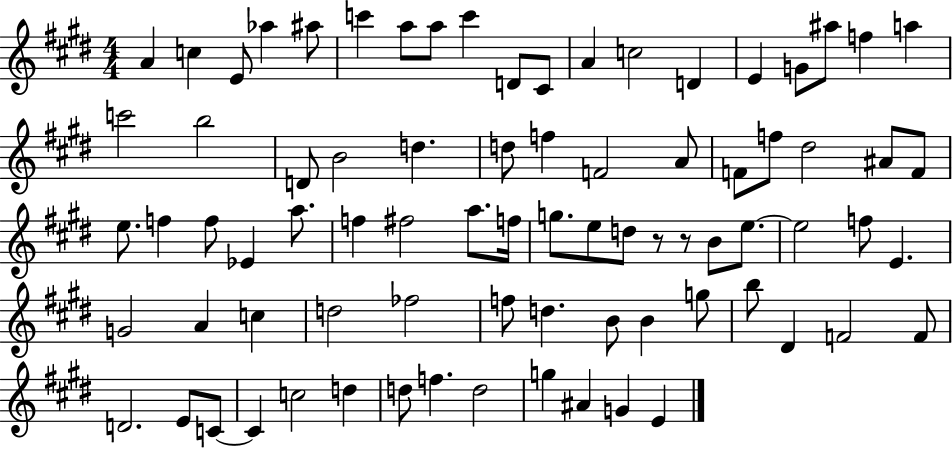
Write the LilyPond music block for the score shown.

{
  \clef treble
  \numericTimeSignature
  \time 4/4
  \key e \major
  a'4 c''4 e'8 aes''4 ais''8 | c'''4 a''8 a''8 c'''4 d'8 cis'8 | a'4 c''2 d'4 | e'4 g'8 ais''8 f''4 a''4 | \break c'''2 b''2 | d'8 b'2 d''4. | d''8 f''4 f'2 a'8 | f'8 f''8 dis''2 ais'8 f'8 | \break e''8. f''4 f''8 ees'4 a''8. | f''4 fis''2 a''8. f''16 | g''8. e''8 d''8 r8 r8 b'8 e''8.~ | e''2 f''8 e'4. | \break g'2 a'4 c''4 | d''2 fes''2 | f''8 d''4. b'8 b'4 g''8 | b''8 dis'4 f'2 f'8 | \break d'2. e'8 c'8~ | c'4 c''2 d''4 | d''8 f''4. d''2 | g''4 ais'4 g'4 e'4 | \break \bar "|."
}